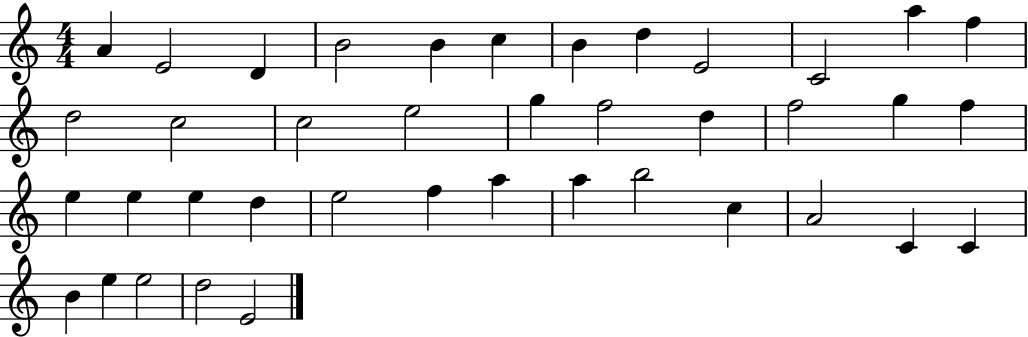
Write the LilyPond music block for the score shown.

{
  \clef treble
  \numericTimeSignature
  \time 4/4
  \key c \major
  a'4 e'2 d'4 | b'2 b'4 c''4 | b'4 d''4 e'2 | c'2 a''4 f''4 | \break d''2 c''2 | c''2 e''2 | g''4 f''2 d''4 | f''2 g''4 f''4 | \break e''4 e''4 e''4 d''4 | e''2 f''4 a''4 | a''4 b''2 c''4 | a'2 c'4 c'4 | \break b'4 e''4 e''2 | d''2 e'2 | \bar "|."
}